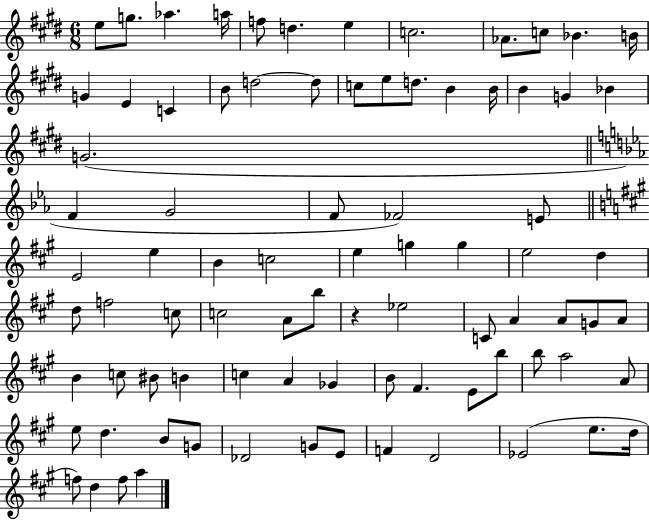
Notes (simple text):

E5/e G5/e. Ab5/q. A5/s F5/e D5/q. E5/q C5/h. Ab4/e. C5/e Bb4/q. B4/s G4/q E4/q C4/q B4/e D5/h D5/e C5/e E5/e D5/e. B4/q B4/s B4/q G4/q Bb4/q G4/h. F4/q G4/h F4/e Fb4/h E4/e E4/h E5/q B4/q C5/h E5/q G5/q G5/q E5/h D5/q D5/e F5/h C5/e C5/h A4/e B5/e R/q Eb5/h C4/e A4/q A4/e G4/e A4/e B4/q C5/e B#4/e B4/q C5/q A4/q Gb4/q B4/e F#4/q. E4/e B5/e B5/e A5/h A4/e E5/e D5/q. B4/e G4/e Db4/h G4/e E4/e F4/q D4/h Eb4/h E5/e. D5/s F5/e D5/q F5/e A5/q